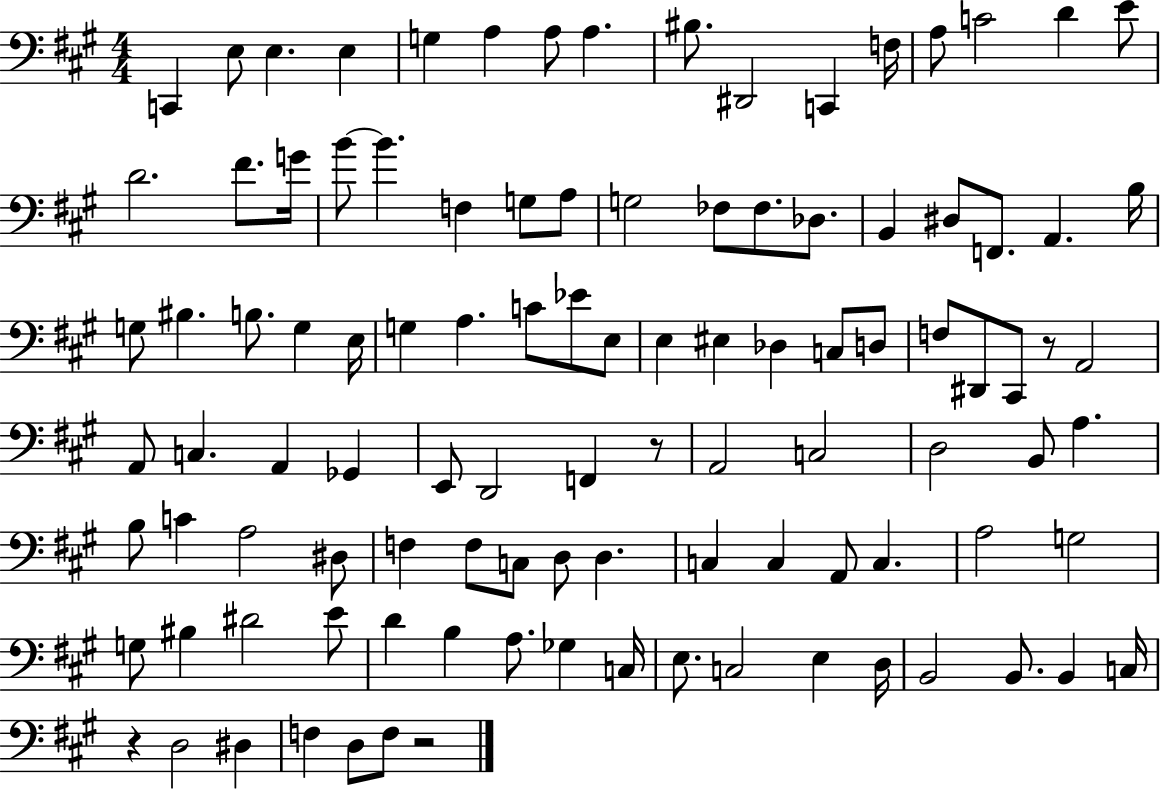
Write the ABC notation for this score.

X:1
T:
M:4/4
L:1/8
K:A clef=bass
=C,,2 E, E,3 E,2 | =G,2 A,2 A, A,3 | ^B,3/2 ^D,,4 =C,,2 =F,/2 | A, =C4 D2 E |
D6 F3/2 =G/2 | B- B3 =F,2 =G, A, | =G,4 _F, _F,3/2 _D,3/2 | B,,2 ^D, =F,,3/2 A,,3 B,/2 |
=G, ^B,3 =B,3/2 =G,2 E,/2 | =G,2 A,3 =C _E =E, | E,2 ^E,2 _D,2 =C, =D, | =F, ^D,, C,, z A,,4 |
A,, =C,3 A,,2 _G,,2 | E,, D,,4 =F,,2 z | A,,4 =C,4 | D,4 B,, A,3 |
B, =C2 A,4 ^D, | =F,2 =F, =C, D, D,3 | =C,2 =C,2 A,, =C,3 | A,4 =G,4 |
=G, ^B,2 ^D4 E | D2 B,2 A,3/2 _G,2 =C,/2 | E,3/2 =C,4 E,2 D,/2 | B,,4 B,,3/2 B,,2 =C,/2 |
z2 D,4 ^D,2 | =F,2 D, =F, z4 |]